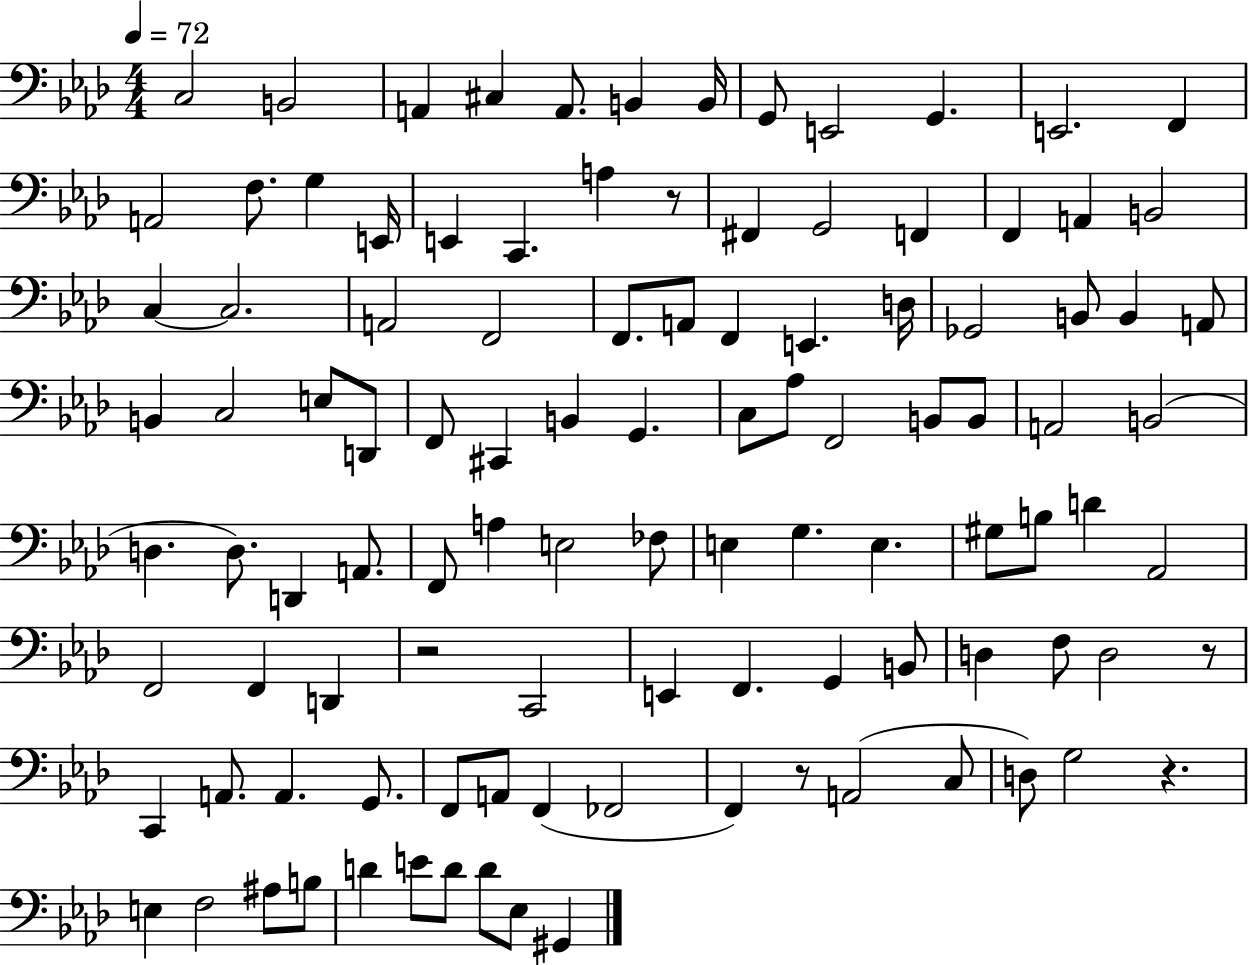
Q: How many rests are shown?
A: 5